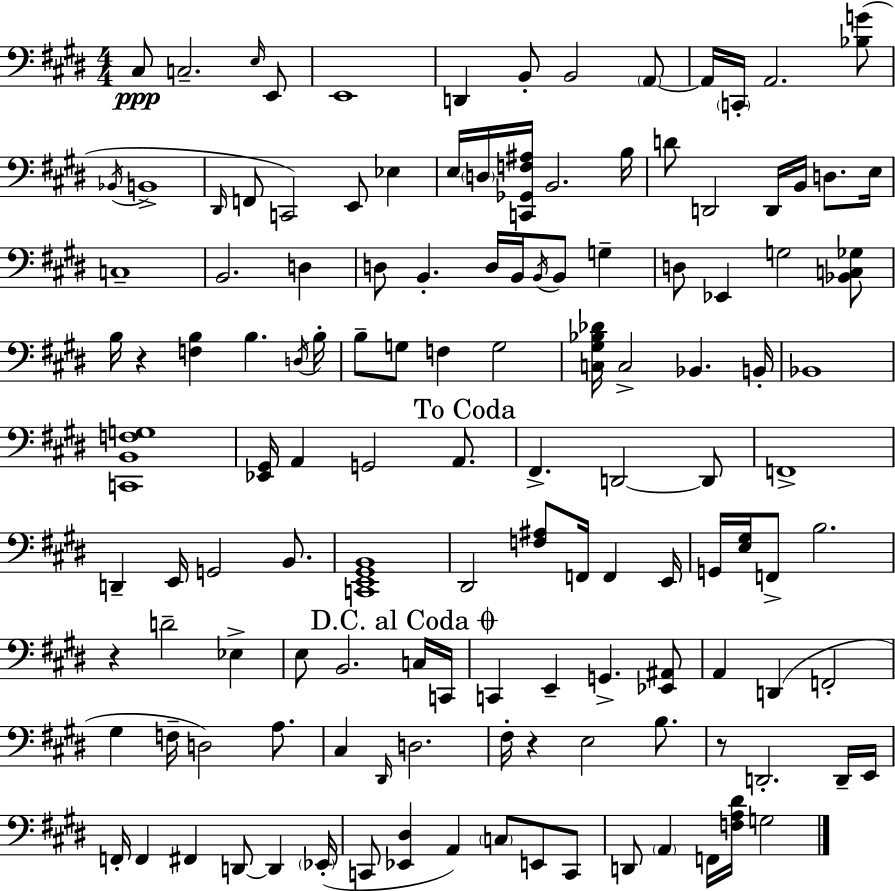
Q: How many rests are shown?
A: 4